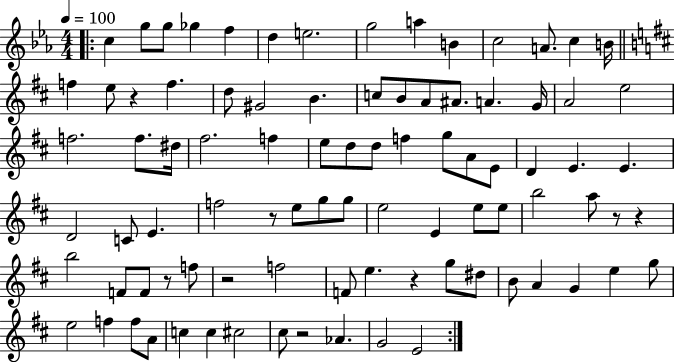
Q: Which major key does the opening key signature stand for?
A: Eb major